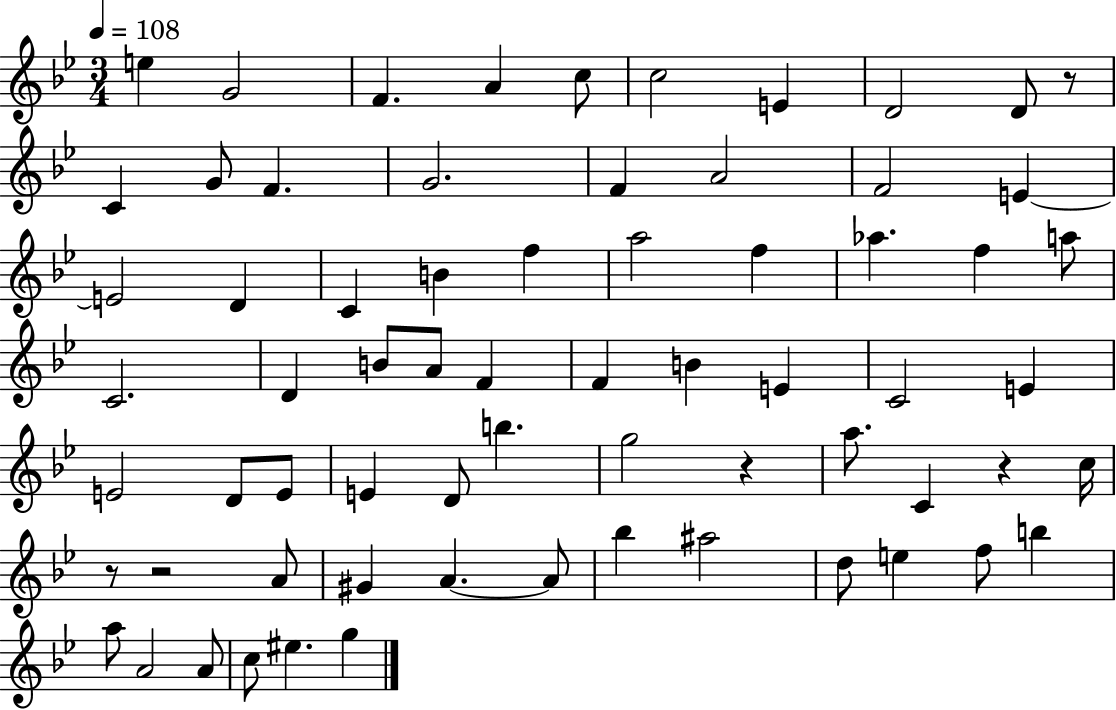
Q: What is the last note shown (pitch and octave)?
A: G5